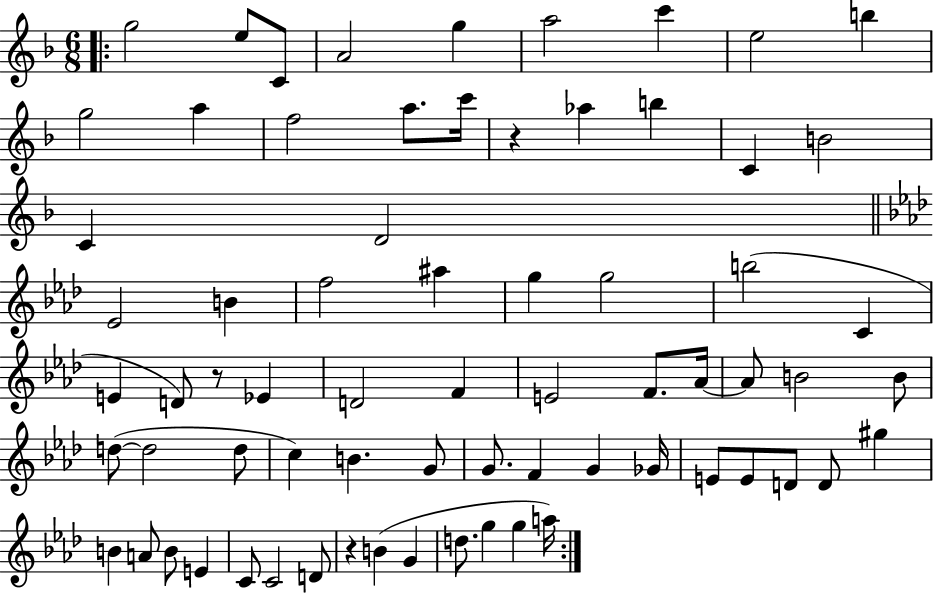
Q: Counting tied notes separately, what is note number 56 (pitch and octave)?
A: A4